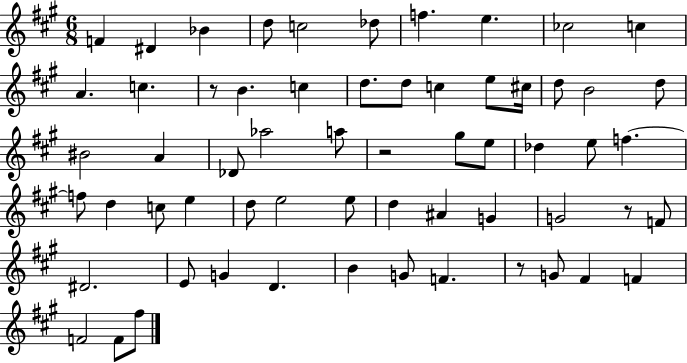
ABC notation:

X:1
T:
M:6/8
L:1/8
K:A
=F2 ^D2 _B2 | d =c4 _d | =f3 e3 | _c4 =c2 |
A3 =c3 | z B3 =c2 | d3/2 d =c2 e ^c/2 | d B4 d |
^B4 A2 | _D _a4 =a | z4 g e | _d2 e =f3- |
=f d2 =c e2 | d e4 e | d2 ^A2 =G2 | =G4 z =F |
^D6 | E =G2 D3 | B2 =G =F3 | z =G F2 =F2 |
=F4 =F ^f |]